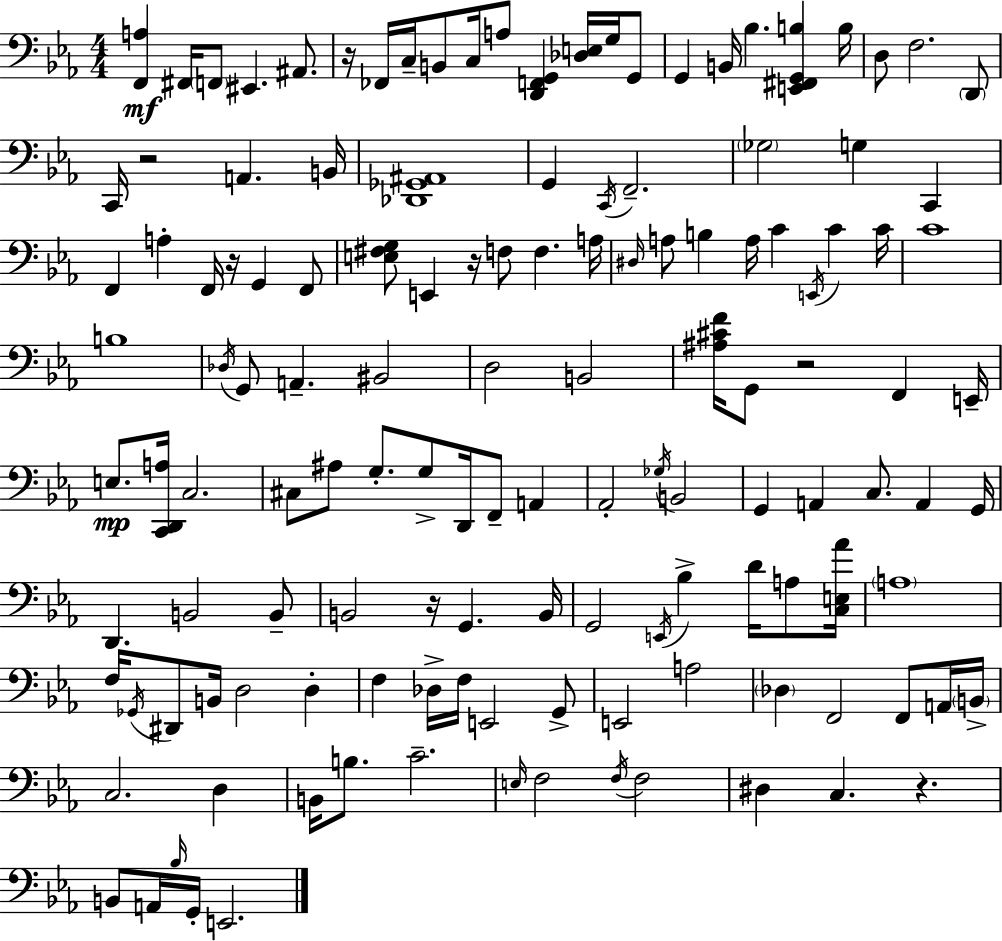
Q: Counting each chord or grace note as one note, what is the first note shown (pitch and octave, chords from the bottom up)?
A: [F2,A3]